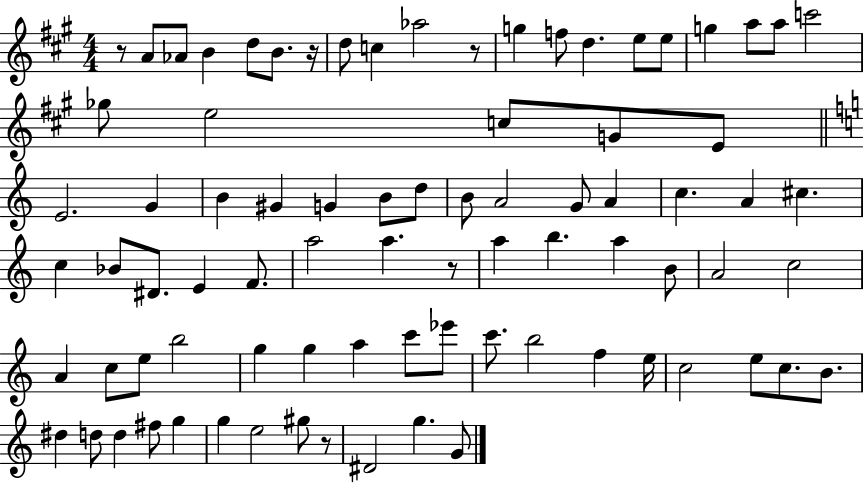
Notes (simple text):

R/e A4/e Ab4/e B4/q D5/e B4/e. R/s D5/e C5/q Ab5/h R/e G5/q F5/e D5/q. E5/e E5/e G5/q A5/e A5/e C6/h Gb5/e E5/h C5/e G4/e E4/e E4/h. G4/q B4/q G#4/q G4/q B4/e D5/e B4/e A4/h G4/e A4/q C5/q. A4/q C#5/q. C5/q Bb4/e D#4/e. E4/q F4/e. A5/h A5/q. R/e A5/q B5/q. A5/q B4/e A4/h C5/h A4/q C5/e E5/e B5/h G5/q G5/q A5/q C6/e Eb6/e C6/e. B5/h F5/q E5/s C5/h E5/e C5/e. B4/e. D#5/q D5/e D5/q F#5/e G5/q G5/q E5/h G#5/e R/e D#4/h G5/q. G4/e